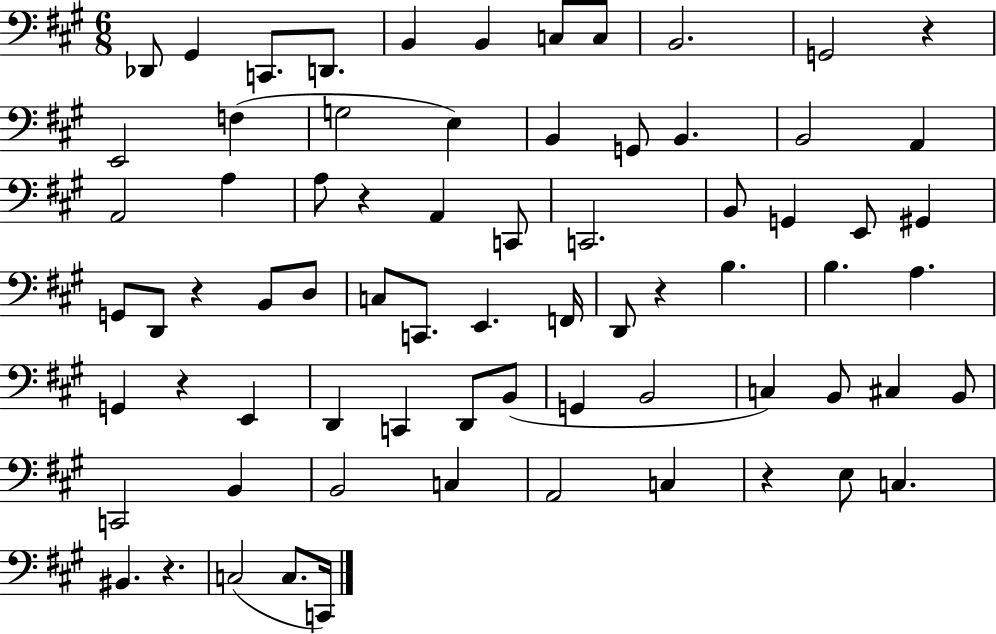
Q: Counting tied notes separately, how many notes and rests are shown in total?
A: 72